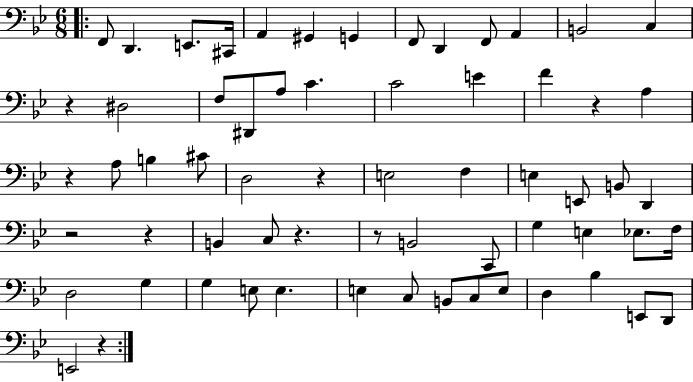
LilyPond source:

{
  \clef bass
  \numericTimeSignature
  \time 6/8
  \key bes \major
  \repeat volta 2 { \bar ".|:" f,8 d,4. e,8. cis,16 | a,4 gis,4 g,4 | f,8 d,4 f,8 a,4 | b,2 c4 | \break r4 dis2 | f8 dis,8 a8 c'4. | c'2 e'4 | f'4 r4 a4 | \break r4 a8 b4 cis'8 | d2 r4 | e2 f4 | e4 e,8 b,8 d,4 | \break r2 r4 | b,4 c8 r4. | r8 b,2 c,8 | g4 e4 ees8. f16 | \break d2 g4 | g4 e8 e4. | e4 c8 b,8 c8 e8 | d4 bes4 e,8 d,8 | \break e,2 r4 | }
}